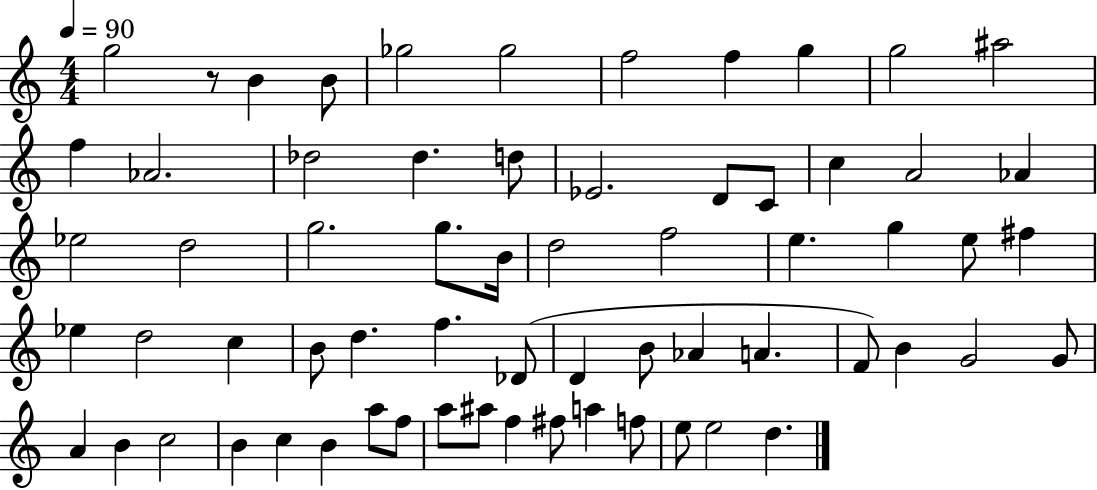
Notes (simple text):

G5/h R/e B4/q B4/e Gb5/h Gb5/h F5/h F5/q G5/q G5/h A#5/h F5/q Ab4/h. Db5/h Db5/q. D5/e Eb4/h. D4/e C4/e C5/q A4/h Ab4/q Eb5/h D5/h G5/h. G5/e. B4/s D5/h F5/h E5/q. G5/q E5/e F#5/q Eb5/q D5/h C5/q B4/e D5/q. F5/q. Db4/e D4/q B4/e Ab4/q A4/q. F4/e B4/q G4/h G4/e A4/q B4/q C5/h B4/q C5/q B4/q A5/e F5/e A5/e A#5/e F5/q F#5/e A5/q F5/e E5/e E5/h D5/q.